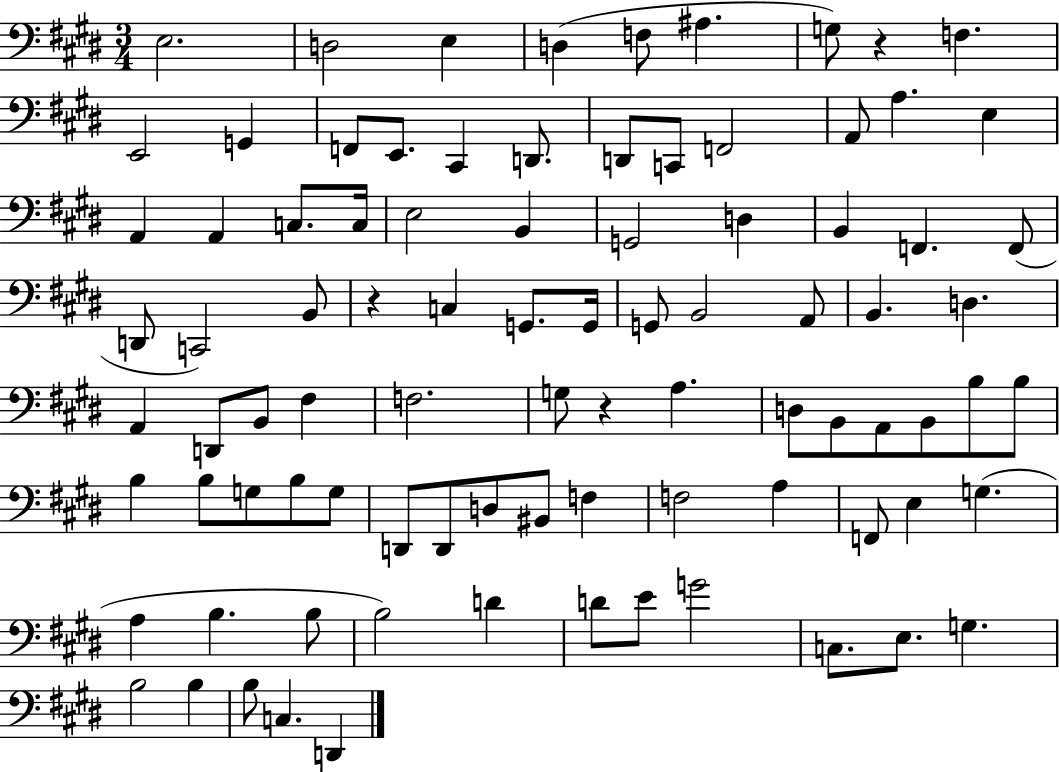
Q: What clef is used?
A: bass